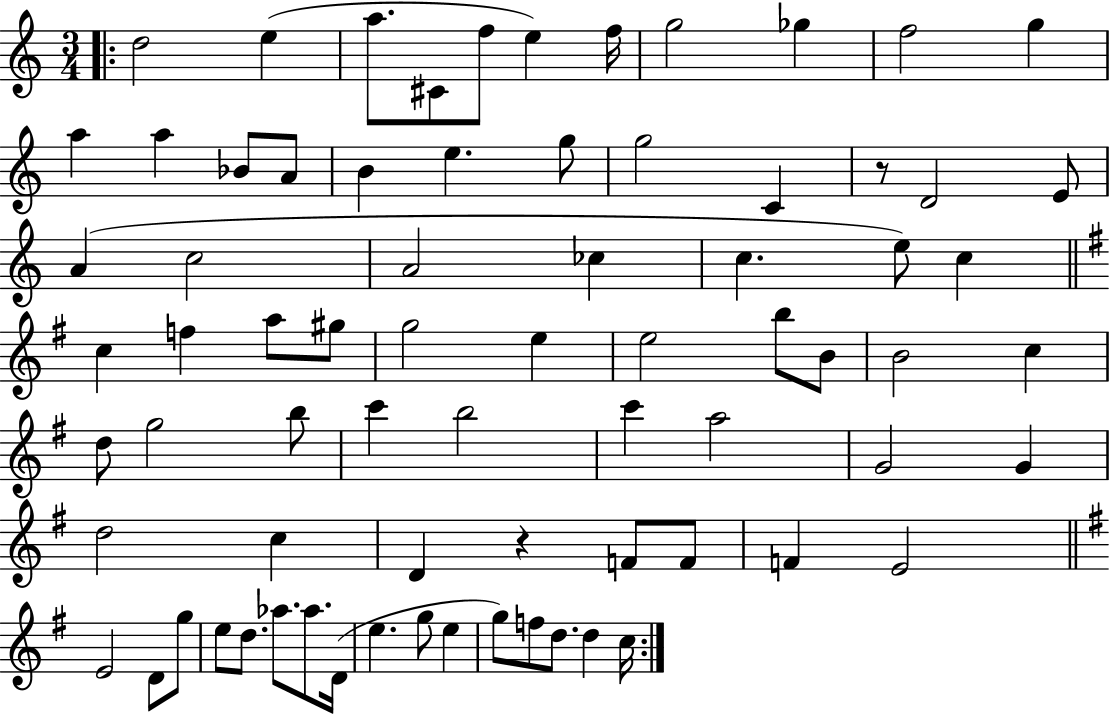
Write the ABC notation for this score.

X:1
T:
M:3/4
L:1/8
K:C
|: d4 (e2 | a3/2 ^C f e2) f/2 | g4 _g2 | f4 g2 |
a2 a2 _B A | B2 e3 g | g4 C2 | z D4 E |
(A2 c4 | A4 _c2 | c3 e) c2 ||
K:G
c2 =f2 a ^g | g4 e2 | e4 b B | B4 c2 |
d g4 b | c'2 b4 | c'2 a4 | G4 G2 |
d4 c2 | D2 z2 =F =F | =F2 E4 ||
K:G
E4 D g | e d3/2 _a3/2 _a3/2 (D/2 | e3 g e2 | g) =f d3/2 d2 c/2 :|